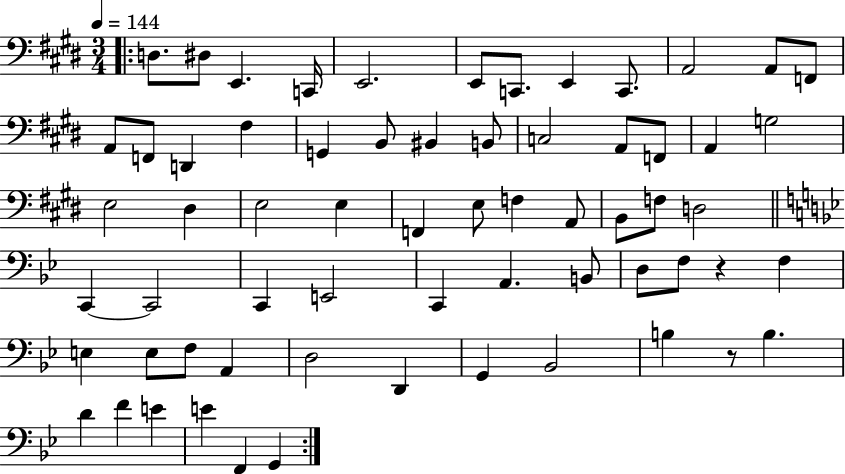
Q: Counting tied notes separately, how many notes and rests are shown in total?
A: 64